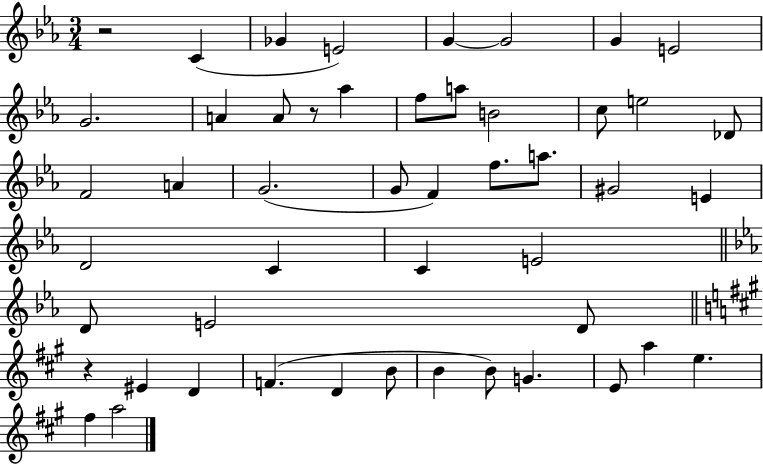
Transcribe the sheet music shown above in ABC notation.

X:1
T:
M:3/4
L:1/8
K:Eb
z4 (C2 | _G2 =E4) | G2- G4 | G2 =E4 |
G6 | =A2 =A z _a2 | f =a =B4 | c =e4 _D |
F4 =A2 | (G6 | G F2) f3/2 =a3/2 | ^G4 =E2 |
D4 C2 | C2 =E4 ||
K:Cm
D =E4 D ||
K:A
z2 ^E2 D2 | (=F3 D2 B | B2 B) =G3 | E a2 e3 |
f2 a4 |]